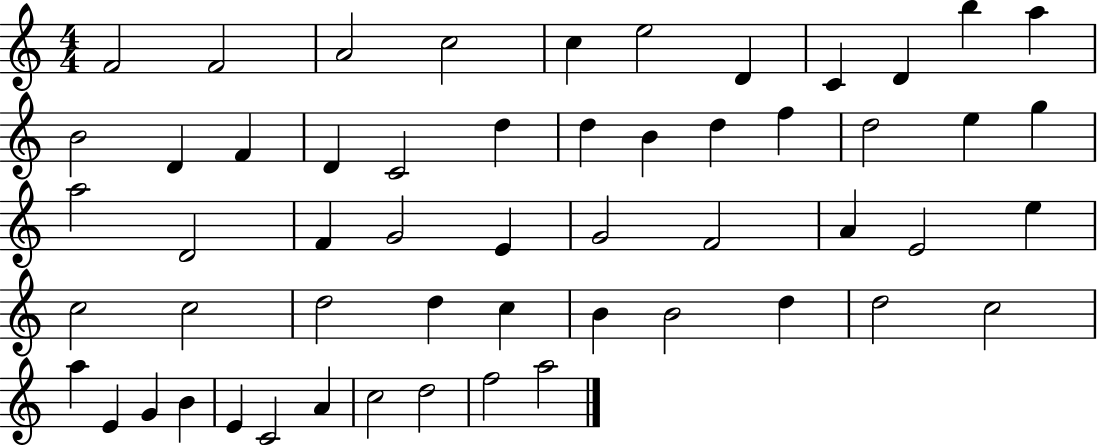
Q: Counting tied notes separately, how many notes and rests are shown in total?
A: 55